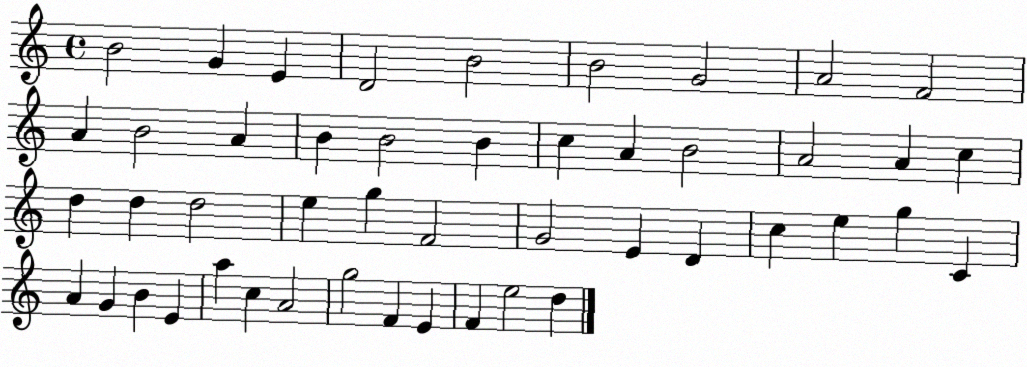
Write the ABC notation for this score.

X:1
T:
M:C
L:1/8
K:C
B4 G2 E2 | D4 B4 | B4 G4 | A4 F4 |
A2 B4 A2 | B2 B4 B2 | c2 A2 B4 | A4 A2 c2 |
d2 d2 d4 | e2 g2 F4 | G4 E2 D2 | c2 e2 g2 C2 |
A2 G2 B2 E2 | a2 c2 A4 | g4 F2 E2 | F2 e4 d2 |]